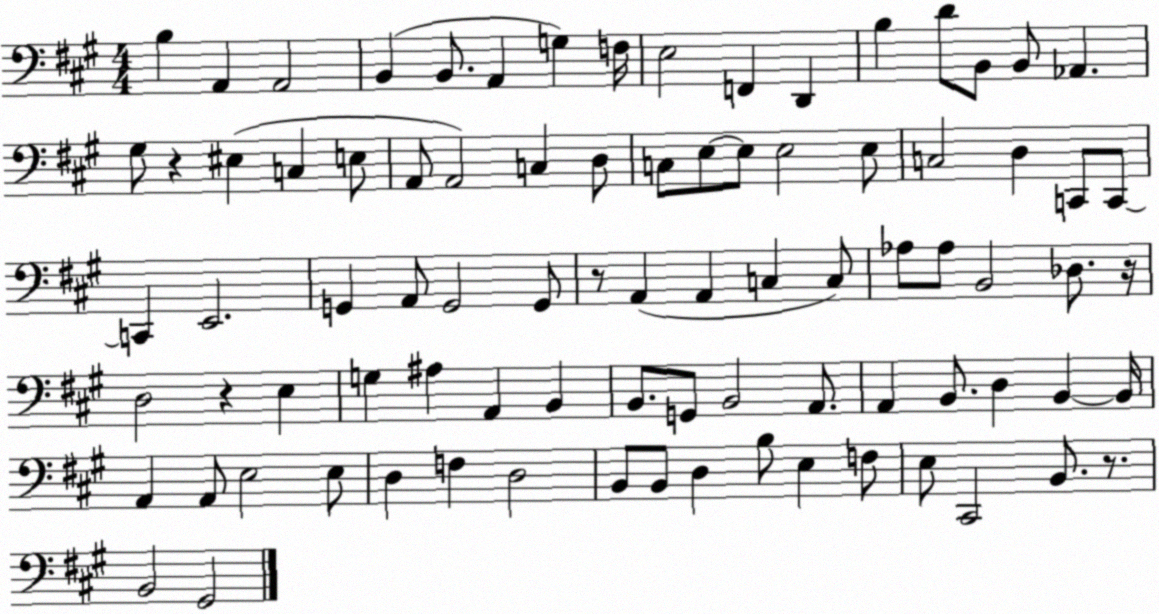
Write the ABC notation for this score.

X:1
T:
M:4/4
L:1/8
K:A clef=bass
B,2 A,,2 A,,4 | (B,,2 B,,3/2 A,,2 =G,2) =F,/2 | E,4 =F,,2 D,,2 | B,2 D B,, B,, _A,,3 |
G, z2 (^E,2 =C,2 =E, | A,, A,,4) =C,2 D, | =C, E,- E, E,4 E, | =C,4 D,2 =C,, =C,,- |
=C,,2 E,,6 | =G,,2 A,, =G,,4 =G,, | z (A,,2 A,,2 =C,2 =C,) | _A, _A, B,,4 _D,3/2 z/2 |
D,4 z2 E,2 | =G,2 ^A,2 =A,,2 B,,2 | B,,3/2 =G,, B,,4 A,,3/2 | A,,2 B,,3/2 D,2 B,,2- B,,/2 |
A,,2 A,, E,4 E, | D,2 =F,2 D,4 | B,, B,, D,2 B, E,2 =F, | E, C,,4 B,,3/2 z3/2 |
B,,4 G,,4 |]